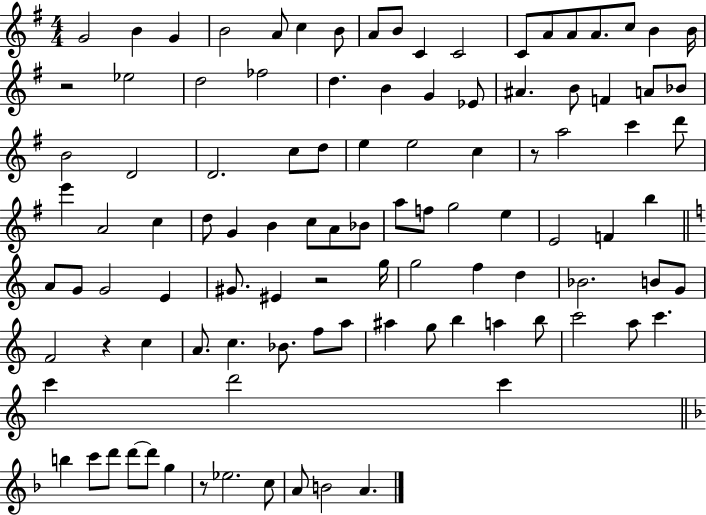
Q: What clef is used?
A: treble